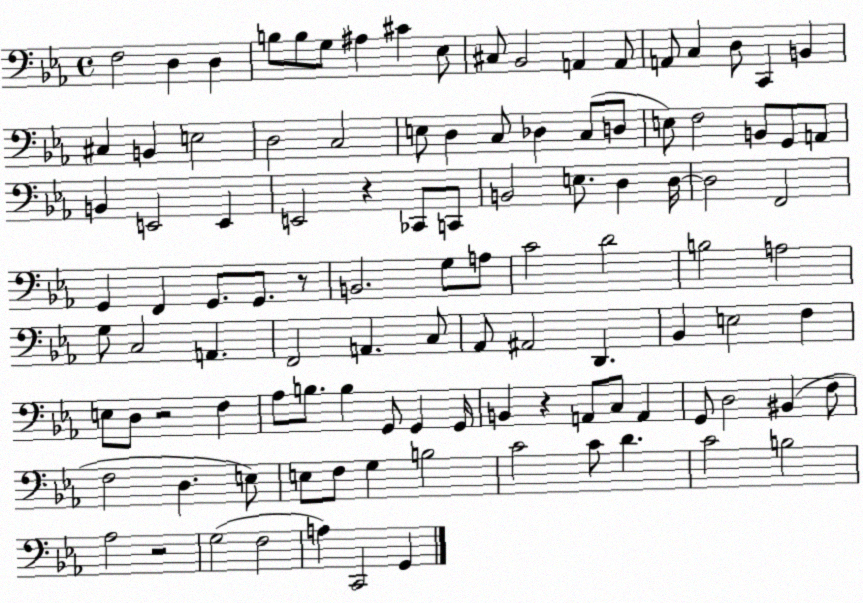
X:1
T:
M:C
L:1/8
K:Eb clef=bass
F,4 D,2 D,2 | =B, =B, G, ^A,2 ^C2 E, | ^C, B,,4 =A,,2 =A,, | =A,, C,2 D, C,,2 =B,,2 |
^C,2 =B,,2 =E,4 | D,4 C,4 | =E, D,2 C, _D,2 (C, =D, | =E,) F,4 =B,, G,, =A,, |
=B,,2 =E,,4 =E,,2 | =E,,4 z2 _C,, =C,, | =B,,4 =E,3/2 D,2 D,/2- | D,4 F,,4 |
G,,2 F,,2 G,,3/2 G,,3/2 z | =B,,6 G, =A, | C4 D4 | =B,4 =A,4 |
G, C,4 =A,,3 | F,,4 =A,,3 C, | A,, ^A,,4 D,,3 | B,,2 =E,4 F,2 |
=E, D, z4 F,2 | A, =B,3/2 =B,2 G,, G,,2 G,,/2 | =B,,2 z2 =A,, C, =A,,2 | G,, D,4 (^B,,2 F, |
F,4 D,3 =E,) | =E, F, G,2 =B,4 | C4 C D3 | C4 =B,4 |
A,4 z4 | (G,4 F,4 | =A,2) C,,4 G,,2 |]